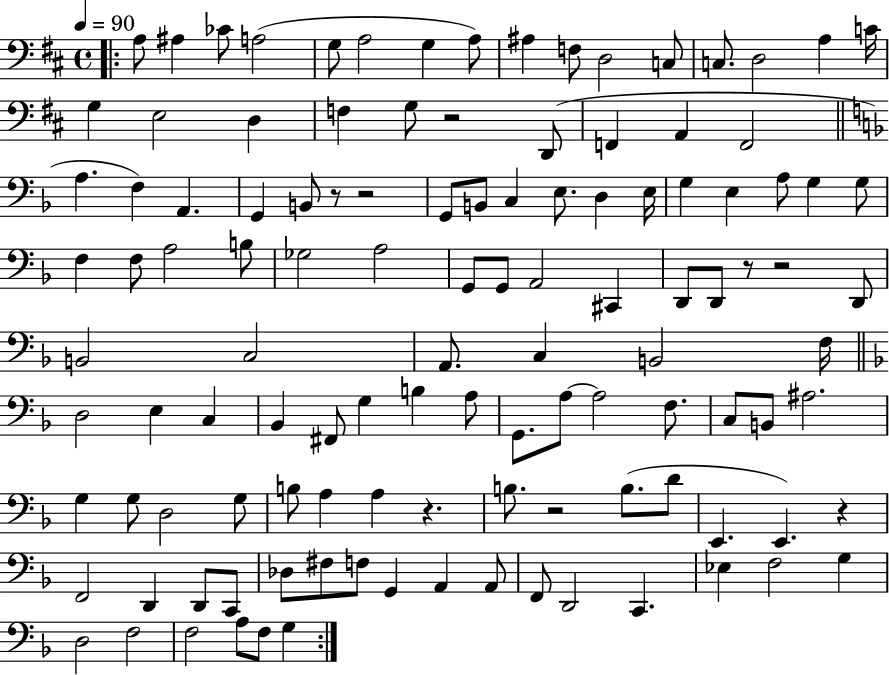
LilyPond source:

{
  \clef bass
  \time 4/4
  \defaultTimeSignature
  \key d \major
  \tempo 4 = 90
  \repeat volta 2 { \bar ".|:" a8 ais4 ces'8 a2( | g8 a2 g4 a8) | ais4 f8 d2 c8 | c8. d2 a4 c'16 | \break g4 e2 d4 | f4 g8 r2 d,8( | f,4 a,4 f,2 | \bar "||" \break \key f \major a4. f4) a,4. | g,4 b,8 r8 r2 | g,8 b,8 c4 e8. d4 e16 | g4 e4 a8 g4 g8 | \break f4 f8 a2 b8 | ges2 a2 | g,8 g,8 a,2 cis,4 | d,8 d,8 r8 r2 d,8 | \break b,2 c2 | a,8. c4 b,2 f16 | \bar "||" \break \key f \major d2 e4 c4 | bes,4 fis,8 g4 b4 a8 | g,8. a8~ a2 f8. | c8 b,8 ais2. | \break g4 g8 d2 g8 | b8 a4 a4 r4. | b8. r2 b8.( d'8 | e,4. e,4.) r4 | \break f,2 d,4 d,8 c,8 | des8 fis8 f8 g,4 a,4 a,8 | f,8 d,2 c,4. | ees4 f2 g4 | \break d2 f2 | f2 a8 f8 g4 | }
}